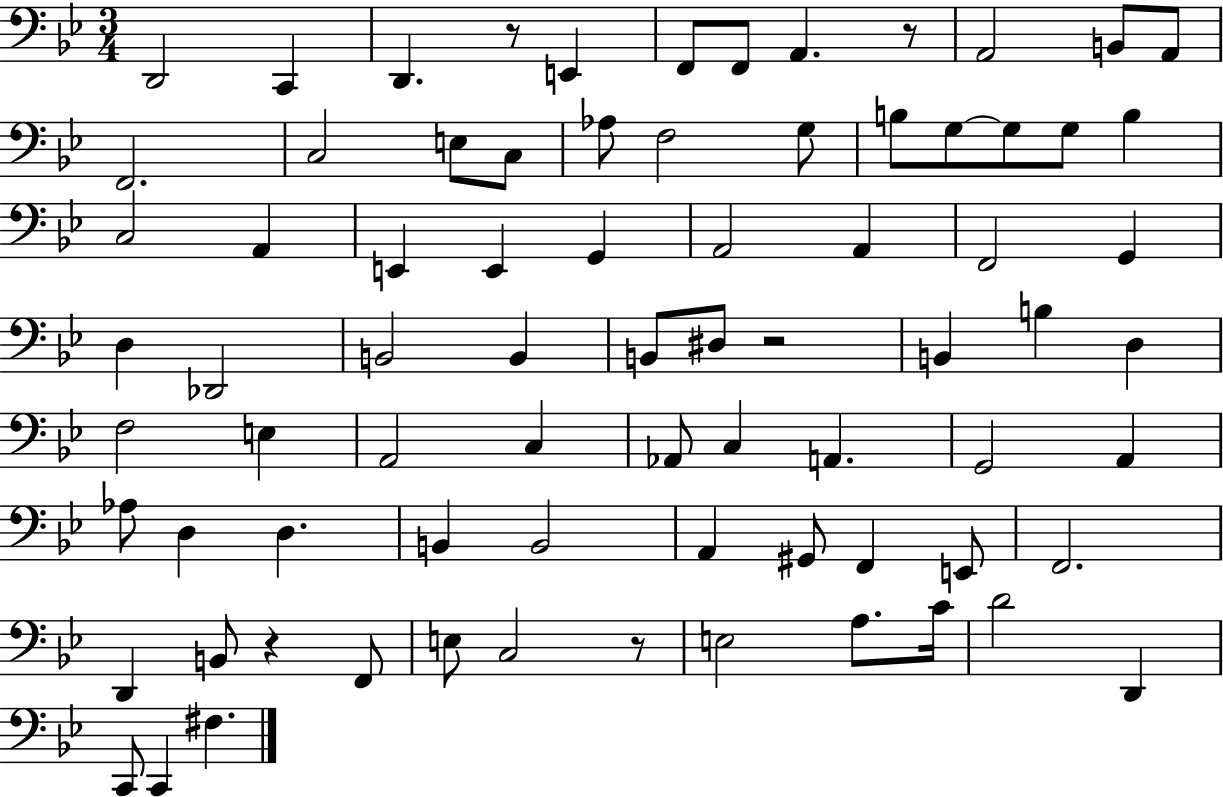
D2/h C2/q D2/q. R/e E2/q F2/e F2/e A2/q. R/e A2/h B2/e A2/e F2/h. C3/h E3/e C3/e Ab3/e F3/h G3/e B3/e G3/e G3/e G3/e B3/q C3/h A2/q E2/q E2/q G2/q A2/h A2/q F2/h G2/q D3/q Db2/h B2/h B2/q B2/e D#3/e R/h B2/q B3/q D3/q F3/h E3/q A2/h C3/q Ab2/e C3/q A2/q. G2/h A2/q Ab3/e D3/q D3/q. B2/q B2/h A2/q G#2/e F2/q E2/e F2/h. D2/q B2/e R/q F2/e E3/e C3/h R/e E3/h A3/e. C4/s D4/h D2/q C2/e C2/q F#3/q.